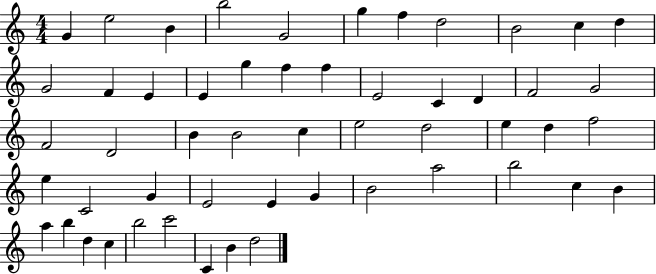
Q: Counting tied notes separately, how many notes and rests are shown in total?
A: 53